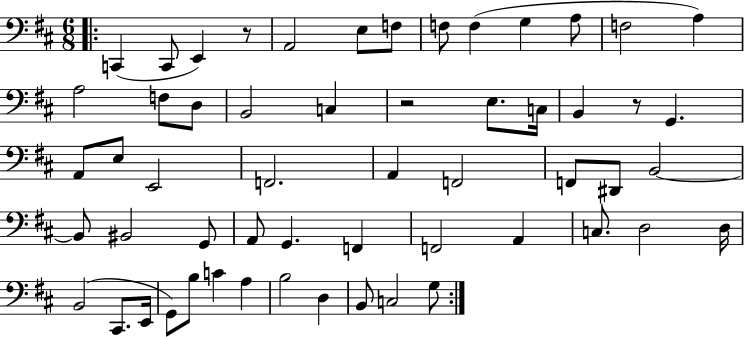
X:1
T:
M:6/8
L:1/8
K:D clef=bass
|: (=C,,2 =C,, E,,2) z | A,,4 E, =F, | =F, (=F,2 G,2 A, | =F,4 A,2) |
A,4 =F, D, | B,,4 =C,2 | z4 E,3/2 =C,/2 | B,,2 z G,,3 |
A,, E, E,,4 | =F,,6 | A,,2 =F,,4 | =F,, ^D,, B,,4- |
B,, ^B,,4 G,, | A,, G,,3 =F,,2 | =F,,4 A,,2 | =C,3/2 D,4 D,/2 |
(B,,4 C,,3/2 E,,/2 | G,,) B, =C2 A,2 | B,4 D,2 | B,, =C,4 G, :|